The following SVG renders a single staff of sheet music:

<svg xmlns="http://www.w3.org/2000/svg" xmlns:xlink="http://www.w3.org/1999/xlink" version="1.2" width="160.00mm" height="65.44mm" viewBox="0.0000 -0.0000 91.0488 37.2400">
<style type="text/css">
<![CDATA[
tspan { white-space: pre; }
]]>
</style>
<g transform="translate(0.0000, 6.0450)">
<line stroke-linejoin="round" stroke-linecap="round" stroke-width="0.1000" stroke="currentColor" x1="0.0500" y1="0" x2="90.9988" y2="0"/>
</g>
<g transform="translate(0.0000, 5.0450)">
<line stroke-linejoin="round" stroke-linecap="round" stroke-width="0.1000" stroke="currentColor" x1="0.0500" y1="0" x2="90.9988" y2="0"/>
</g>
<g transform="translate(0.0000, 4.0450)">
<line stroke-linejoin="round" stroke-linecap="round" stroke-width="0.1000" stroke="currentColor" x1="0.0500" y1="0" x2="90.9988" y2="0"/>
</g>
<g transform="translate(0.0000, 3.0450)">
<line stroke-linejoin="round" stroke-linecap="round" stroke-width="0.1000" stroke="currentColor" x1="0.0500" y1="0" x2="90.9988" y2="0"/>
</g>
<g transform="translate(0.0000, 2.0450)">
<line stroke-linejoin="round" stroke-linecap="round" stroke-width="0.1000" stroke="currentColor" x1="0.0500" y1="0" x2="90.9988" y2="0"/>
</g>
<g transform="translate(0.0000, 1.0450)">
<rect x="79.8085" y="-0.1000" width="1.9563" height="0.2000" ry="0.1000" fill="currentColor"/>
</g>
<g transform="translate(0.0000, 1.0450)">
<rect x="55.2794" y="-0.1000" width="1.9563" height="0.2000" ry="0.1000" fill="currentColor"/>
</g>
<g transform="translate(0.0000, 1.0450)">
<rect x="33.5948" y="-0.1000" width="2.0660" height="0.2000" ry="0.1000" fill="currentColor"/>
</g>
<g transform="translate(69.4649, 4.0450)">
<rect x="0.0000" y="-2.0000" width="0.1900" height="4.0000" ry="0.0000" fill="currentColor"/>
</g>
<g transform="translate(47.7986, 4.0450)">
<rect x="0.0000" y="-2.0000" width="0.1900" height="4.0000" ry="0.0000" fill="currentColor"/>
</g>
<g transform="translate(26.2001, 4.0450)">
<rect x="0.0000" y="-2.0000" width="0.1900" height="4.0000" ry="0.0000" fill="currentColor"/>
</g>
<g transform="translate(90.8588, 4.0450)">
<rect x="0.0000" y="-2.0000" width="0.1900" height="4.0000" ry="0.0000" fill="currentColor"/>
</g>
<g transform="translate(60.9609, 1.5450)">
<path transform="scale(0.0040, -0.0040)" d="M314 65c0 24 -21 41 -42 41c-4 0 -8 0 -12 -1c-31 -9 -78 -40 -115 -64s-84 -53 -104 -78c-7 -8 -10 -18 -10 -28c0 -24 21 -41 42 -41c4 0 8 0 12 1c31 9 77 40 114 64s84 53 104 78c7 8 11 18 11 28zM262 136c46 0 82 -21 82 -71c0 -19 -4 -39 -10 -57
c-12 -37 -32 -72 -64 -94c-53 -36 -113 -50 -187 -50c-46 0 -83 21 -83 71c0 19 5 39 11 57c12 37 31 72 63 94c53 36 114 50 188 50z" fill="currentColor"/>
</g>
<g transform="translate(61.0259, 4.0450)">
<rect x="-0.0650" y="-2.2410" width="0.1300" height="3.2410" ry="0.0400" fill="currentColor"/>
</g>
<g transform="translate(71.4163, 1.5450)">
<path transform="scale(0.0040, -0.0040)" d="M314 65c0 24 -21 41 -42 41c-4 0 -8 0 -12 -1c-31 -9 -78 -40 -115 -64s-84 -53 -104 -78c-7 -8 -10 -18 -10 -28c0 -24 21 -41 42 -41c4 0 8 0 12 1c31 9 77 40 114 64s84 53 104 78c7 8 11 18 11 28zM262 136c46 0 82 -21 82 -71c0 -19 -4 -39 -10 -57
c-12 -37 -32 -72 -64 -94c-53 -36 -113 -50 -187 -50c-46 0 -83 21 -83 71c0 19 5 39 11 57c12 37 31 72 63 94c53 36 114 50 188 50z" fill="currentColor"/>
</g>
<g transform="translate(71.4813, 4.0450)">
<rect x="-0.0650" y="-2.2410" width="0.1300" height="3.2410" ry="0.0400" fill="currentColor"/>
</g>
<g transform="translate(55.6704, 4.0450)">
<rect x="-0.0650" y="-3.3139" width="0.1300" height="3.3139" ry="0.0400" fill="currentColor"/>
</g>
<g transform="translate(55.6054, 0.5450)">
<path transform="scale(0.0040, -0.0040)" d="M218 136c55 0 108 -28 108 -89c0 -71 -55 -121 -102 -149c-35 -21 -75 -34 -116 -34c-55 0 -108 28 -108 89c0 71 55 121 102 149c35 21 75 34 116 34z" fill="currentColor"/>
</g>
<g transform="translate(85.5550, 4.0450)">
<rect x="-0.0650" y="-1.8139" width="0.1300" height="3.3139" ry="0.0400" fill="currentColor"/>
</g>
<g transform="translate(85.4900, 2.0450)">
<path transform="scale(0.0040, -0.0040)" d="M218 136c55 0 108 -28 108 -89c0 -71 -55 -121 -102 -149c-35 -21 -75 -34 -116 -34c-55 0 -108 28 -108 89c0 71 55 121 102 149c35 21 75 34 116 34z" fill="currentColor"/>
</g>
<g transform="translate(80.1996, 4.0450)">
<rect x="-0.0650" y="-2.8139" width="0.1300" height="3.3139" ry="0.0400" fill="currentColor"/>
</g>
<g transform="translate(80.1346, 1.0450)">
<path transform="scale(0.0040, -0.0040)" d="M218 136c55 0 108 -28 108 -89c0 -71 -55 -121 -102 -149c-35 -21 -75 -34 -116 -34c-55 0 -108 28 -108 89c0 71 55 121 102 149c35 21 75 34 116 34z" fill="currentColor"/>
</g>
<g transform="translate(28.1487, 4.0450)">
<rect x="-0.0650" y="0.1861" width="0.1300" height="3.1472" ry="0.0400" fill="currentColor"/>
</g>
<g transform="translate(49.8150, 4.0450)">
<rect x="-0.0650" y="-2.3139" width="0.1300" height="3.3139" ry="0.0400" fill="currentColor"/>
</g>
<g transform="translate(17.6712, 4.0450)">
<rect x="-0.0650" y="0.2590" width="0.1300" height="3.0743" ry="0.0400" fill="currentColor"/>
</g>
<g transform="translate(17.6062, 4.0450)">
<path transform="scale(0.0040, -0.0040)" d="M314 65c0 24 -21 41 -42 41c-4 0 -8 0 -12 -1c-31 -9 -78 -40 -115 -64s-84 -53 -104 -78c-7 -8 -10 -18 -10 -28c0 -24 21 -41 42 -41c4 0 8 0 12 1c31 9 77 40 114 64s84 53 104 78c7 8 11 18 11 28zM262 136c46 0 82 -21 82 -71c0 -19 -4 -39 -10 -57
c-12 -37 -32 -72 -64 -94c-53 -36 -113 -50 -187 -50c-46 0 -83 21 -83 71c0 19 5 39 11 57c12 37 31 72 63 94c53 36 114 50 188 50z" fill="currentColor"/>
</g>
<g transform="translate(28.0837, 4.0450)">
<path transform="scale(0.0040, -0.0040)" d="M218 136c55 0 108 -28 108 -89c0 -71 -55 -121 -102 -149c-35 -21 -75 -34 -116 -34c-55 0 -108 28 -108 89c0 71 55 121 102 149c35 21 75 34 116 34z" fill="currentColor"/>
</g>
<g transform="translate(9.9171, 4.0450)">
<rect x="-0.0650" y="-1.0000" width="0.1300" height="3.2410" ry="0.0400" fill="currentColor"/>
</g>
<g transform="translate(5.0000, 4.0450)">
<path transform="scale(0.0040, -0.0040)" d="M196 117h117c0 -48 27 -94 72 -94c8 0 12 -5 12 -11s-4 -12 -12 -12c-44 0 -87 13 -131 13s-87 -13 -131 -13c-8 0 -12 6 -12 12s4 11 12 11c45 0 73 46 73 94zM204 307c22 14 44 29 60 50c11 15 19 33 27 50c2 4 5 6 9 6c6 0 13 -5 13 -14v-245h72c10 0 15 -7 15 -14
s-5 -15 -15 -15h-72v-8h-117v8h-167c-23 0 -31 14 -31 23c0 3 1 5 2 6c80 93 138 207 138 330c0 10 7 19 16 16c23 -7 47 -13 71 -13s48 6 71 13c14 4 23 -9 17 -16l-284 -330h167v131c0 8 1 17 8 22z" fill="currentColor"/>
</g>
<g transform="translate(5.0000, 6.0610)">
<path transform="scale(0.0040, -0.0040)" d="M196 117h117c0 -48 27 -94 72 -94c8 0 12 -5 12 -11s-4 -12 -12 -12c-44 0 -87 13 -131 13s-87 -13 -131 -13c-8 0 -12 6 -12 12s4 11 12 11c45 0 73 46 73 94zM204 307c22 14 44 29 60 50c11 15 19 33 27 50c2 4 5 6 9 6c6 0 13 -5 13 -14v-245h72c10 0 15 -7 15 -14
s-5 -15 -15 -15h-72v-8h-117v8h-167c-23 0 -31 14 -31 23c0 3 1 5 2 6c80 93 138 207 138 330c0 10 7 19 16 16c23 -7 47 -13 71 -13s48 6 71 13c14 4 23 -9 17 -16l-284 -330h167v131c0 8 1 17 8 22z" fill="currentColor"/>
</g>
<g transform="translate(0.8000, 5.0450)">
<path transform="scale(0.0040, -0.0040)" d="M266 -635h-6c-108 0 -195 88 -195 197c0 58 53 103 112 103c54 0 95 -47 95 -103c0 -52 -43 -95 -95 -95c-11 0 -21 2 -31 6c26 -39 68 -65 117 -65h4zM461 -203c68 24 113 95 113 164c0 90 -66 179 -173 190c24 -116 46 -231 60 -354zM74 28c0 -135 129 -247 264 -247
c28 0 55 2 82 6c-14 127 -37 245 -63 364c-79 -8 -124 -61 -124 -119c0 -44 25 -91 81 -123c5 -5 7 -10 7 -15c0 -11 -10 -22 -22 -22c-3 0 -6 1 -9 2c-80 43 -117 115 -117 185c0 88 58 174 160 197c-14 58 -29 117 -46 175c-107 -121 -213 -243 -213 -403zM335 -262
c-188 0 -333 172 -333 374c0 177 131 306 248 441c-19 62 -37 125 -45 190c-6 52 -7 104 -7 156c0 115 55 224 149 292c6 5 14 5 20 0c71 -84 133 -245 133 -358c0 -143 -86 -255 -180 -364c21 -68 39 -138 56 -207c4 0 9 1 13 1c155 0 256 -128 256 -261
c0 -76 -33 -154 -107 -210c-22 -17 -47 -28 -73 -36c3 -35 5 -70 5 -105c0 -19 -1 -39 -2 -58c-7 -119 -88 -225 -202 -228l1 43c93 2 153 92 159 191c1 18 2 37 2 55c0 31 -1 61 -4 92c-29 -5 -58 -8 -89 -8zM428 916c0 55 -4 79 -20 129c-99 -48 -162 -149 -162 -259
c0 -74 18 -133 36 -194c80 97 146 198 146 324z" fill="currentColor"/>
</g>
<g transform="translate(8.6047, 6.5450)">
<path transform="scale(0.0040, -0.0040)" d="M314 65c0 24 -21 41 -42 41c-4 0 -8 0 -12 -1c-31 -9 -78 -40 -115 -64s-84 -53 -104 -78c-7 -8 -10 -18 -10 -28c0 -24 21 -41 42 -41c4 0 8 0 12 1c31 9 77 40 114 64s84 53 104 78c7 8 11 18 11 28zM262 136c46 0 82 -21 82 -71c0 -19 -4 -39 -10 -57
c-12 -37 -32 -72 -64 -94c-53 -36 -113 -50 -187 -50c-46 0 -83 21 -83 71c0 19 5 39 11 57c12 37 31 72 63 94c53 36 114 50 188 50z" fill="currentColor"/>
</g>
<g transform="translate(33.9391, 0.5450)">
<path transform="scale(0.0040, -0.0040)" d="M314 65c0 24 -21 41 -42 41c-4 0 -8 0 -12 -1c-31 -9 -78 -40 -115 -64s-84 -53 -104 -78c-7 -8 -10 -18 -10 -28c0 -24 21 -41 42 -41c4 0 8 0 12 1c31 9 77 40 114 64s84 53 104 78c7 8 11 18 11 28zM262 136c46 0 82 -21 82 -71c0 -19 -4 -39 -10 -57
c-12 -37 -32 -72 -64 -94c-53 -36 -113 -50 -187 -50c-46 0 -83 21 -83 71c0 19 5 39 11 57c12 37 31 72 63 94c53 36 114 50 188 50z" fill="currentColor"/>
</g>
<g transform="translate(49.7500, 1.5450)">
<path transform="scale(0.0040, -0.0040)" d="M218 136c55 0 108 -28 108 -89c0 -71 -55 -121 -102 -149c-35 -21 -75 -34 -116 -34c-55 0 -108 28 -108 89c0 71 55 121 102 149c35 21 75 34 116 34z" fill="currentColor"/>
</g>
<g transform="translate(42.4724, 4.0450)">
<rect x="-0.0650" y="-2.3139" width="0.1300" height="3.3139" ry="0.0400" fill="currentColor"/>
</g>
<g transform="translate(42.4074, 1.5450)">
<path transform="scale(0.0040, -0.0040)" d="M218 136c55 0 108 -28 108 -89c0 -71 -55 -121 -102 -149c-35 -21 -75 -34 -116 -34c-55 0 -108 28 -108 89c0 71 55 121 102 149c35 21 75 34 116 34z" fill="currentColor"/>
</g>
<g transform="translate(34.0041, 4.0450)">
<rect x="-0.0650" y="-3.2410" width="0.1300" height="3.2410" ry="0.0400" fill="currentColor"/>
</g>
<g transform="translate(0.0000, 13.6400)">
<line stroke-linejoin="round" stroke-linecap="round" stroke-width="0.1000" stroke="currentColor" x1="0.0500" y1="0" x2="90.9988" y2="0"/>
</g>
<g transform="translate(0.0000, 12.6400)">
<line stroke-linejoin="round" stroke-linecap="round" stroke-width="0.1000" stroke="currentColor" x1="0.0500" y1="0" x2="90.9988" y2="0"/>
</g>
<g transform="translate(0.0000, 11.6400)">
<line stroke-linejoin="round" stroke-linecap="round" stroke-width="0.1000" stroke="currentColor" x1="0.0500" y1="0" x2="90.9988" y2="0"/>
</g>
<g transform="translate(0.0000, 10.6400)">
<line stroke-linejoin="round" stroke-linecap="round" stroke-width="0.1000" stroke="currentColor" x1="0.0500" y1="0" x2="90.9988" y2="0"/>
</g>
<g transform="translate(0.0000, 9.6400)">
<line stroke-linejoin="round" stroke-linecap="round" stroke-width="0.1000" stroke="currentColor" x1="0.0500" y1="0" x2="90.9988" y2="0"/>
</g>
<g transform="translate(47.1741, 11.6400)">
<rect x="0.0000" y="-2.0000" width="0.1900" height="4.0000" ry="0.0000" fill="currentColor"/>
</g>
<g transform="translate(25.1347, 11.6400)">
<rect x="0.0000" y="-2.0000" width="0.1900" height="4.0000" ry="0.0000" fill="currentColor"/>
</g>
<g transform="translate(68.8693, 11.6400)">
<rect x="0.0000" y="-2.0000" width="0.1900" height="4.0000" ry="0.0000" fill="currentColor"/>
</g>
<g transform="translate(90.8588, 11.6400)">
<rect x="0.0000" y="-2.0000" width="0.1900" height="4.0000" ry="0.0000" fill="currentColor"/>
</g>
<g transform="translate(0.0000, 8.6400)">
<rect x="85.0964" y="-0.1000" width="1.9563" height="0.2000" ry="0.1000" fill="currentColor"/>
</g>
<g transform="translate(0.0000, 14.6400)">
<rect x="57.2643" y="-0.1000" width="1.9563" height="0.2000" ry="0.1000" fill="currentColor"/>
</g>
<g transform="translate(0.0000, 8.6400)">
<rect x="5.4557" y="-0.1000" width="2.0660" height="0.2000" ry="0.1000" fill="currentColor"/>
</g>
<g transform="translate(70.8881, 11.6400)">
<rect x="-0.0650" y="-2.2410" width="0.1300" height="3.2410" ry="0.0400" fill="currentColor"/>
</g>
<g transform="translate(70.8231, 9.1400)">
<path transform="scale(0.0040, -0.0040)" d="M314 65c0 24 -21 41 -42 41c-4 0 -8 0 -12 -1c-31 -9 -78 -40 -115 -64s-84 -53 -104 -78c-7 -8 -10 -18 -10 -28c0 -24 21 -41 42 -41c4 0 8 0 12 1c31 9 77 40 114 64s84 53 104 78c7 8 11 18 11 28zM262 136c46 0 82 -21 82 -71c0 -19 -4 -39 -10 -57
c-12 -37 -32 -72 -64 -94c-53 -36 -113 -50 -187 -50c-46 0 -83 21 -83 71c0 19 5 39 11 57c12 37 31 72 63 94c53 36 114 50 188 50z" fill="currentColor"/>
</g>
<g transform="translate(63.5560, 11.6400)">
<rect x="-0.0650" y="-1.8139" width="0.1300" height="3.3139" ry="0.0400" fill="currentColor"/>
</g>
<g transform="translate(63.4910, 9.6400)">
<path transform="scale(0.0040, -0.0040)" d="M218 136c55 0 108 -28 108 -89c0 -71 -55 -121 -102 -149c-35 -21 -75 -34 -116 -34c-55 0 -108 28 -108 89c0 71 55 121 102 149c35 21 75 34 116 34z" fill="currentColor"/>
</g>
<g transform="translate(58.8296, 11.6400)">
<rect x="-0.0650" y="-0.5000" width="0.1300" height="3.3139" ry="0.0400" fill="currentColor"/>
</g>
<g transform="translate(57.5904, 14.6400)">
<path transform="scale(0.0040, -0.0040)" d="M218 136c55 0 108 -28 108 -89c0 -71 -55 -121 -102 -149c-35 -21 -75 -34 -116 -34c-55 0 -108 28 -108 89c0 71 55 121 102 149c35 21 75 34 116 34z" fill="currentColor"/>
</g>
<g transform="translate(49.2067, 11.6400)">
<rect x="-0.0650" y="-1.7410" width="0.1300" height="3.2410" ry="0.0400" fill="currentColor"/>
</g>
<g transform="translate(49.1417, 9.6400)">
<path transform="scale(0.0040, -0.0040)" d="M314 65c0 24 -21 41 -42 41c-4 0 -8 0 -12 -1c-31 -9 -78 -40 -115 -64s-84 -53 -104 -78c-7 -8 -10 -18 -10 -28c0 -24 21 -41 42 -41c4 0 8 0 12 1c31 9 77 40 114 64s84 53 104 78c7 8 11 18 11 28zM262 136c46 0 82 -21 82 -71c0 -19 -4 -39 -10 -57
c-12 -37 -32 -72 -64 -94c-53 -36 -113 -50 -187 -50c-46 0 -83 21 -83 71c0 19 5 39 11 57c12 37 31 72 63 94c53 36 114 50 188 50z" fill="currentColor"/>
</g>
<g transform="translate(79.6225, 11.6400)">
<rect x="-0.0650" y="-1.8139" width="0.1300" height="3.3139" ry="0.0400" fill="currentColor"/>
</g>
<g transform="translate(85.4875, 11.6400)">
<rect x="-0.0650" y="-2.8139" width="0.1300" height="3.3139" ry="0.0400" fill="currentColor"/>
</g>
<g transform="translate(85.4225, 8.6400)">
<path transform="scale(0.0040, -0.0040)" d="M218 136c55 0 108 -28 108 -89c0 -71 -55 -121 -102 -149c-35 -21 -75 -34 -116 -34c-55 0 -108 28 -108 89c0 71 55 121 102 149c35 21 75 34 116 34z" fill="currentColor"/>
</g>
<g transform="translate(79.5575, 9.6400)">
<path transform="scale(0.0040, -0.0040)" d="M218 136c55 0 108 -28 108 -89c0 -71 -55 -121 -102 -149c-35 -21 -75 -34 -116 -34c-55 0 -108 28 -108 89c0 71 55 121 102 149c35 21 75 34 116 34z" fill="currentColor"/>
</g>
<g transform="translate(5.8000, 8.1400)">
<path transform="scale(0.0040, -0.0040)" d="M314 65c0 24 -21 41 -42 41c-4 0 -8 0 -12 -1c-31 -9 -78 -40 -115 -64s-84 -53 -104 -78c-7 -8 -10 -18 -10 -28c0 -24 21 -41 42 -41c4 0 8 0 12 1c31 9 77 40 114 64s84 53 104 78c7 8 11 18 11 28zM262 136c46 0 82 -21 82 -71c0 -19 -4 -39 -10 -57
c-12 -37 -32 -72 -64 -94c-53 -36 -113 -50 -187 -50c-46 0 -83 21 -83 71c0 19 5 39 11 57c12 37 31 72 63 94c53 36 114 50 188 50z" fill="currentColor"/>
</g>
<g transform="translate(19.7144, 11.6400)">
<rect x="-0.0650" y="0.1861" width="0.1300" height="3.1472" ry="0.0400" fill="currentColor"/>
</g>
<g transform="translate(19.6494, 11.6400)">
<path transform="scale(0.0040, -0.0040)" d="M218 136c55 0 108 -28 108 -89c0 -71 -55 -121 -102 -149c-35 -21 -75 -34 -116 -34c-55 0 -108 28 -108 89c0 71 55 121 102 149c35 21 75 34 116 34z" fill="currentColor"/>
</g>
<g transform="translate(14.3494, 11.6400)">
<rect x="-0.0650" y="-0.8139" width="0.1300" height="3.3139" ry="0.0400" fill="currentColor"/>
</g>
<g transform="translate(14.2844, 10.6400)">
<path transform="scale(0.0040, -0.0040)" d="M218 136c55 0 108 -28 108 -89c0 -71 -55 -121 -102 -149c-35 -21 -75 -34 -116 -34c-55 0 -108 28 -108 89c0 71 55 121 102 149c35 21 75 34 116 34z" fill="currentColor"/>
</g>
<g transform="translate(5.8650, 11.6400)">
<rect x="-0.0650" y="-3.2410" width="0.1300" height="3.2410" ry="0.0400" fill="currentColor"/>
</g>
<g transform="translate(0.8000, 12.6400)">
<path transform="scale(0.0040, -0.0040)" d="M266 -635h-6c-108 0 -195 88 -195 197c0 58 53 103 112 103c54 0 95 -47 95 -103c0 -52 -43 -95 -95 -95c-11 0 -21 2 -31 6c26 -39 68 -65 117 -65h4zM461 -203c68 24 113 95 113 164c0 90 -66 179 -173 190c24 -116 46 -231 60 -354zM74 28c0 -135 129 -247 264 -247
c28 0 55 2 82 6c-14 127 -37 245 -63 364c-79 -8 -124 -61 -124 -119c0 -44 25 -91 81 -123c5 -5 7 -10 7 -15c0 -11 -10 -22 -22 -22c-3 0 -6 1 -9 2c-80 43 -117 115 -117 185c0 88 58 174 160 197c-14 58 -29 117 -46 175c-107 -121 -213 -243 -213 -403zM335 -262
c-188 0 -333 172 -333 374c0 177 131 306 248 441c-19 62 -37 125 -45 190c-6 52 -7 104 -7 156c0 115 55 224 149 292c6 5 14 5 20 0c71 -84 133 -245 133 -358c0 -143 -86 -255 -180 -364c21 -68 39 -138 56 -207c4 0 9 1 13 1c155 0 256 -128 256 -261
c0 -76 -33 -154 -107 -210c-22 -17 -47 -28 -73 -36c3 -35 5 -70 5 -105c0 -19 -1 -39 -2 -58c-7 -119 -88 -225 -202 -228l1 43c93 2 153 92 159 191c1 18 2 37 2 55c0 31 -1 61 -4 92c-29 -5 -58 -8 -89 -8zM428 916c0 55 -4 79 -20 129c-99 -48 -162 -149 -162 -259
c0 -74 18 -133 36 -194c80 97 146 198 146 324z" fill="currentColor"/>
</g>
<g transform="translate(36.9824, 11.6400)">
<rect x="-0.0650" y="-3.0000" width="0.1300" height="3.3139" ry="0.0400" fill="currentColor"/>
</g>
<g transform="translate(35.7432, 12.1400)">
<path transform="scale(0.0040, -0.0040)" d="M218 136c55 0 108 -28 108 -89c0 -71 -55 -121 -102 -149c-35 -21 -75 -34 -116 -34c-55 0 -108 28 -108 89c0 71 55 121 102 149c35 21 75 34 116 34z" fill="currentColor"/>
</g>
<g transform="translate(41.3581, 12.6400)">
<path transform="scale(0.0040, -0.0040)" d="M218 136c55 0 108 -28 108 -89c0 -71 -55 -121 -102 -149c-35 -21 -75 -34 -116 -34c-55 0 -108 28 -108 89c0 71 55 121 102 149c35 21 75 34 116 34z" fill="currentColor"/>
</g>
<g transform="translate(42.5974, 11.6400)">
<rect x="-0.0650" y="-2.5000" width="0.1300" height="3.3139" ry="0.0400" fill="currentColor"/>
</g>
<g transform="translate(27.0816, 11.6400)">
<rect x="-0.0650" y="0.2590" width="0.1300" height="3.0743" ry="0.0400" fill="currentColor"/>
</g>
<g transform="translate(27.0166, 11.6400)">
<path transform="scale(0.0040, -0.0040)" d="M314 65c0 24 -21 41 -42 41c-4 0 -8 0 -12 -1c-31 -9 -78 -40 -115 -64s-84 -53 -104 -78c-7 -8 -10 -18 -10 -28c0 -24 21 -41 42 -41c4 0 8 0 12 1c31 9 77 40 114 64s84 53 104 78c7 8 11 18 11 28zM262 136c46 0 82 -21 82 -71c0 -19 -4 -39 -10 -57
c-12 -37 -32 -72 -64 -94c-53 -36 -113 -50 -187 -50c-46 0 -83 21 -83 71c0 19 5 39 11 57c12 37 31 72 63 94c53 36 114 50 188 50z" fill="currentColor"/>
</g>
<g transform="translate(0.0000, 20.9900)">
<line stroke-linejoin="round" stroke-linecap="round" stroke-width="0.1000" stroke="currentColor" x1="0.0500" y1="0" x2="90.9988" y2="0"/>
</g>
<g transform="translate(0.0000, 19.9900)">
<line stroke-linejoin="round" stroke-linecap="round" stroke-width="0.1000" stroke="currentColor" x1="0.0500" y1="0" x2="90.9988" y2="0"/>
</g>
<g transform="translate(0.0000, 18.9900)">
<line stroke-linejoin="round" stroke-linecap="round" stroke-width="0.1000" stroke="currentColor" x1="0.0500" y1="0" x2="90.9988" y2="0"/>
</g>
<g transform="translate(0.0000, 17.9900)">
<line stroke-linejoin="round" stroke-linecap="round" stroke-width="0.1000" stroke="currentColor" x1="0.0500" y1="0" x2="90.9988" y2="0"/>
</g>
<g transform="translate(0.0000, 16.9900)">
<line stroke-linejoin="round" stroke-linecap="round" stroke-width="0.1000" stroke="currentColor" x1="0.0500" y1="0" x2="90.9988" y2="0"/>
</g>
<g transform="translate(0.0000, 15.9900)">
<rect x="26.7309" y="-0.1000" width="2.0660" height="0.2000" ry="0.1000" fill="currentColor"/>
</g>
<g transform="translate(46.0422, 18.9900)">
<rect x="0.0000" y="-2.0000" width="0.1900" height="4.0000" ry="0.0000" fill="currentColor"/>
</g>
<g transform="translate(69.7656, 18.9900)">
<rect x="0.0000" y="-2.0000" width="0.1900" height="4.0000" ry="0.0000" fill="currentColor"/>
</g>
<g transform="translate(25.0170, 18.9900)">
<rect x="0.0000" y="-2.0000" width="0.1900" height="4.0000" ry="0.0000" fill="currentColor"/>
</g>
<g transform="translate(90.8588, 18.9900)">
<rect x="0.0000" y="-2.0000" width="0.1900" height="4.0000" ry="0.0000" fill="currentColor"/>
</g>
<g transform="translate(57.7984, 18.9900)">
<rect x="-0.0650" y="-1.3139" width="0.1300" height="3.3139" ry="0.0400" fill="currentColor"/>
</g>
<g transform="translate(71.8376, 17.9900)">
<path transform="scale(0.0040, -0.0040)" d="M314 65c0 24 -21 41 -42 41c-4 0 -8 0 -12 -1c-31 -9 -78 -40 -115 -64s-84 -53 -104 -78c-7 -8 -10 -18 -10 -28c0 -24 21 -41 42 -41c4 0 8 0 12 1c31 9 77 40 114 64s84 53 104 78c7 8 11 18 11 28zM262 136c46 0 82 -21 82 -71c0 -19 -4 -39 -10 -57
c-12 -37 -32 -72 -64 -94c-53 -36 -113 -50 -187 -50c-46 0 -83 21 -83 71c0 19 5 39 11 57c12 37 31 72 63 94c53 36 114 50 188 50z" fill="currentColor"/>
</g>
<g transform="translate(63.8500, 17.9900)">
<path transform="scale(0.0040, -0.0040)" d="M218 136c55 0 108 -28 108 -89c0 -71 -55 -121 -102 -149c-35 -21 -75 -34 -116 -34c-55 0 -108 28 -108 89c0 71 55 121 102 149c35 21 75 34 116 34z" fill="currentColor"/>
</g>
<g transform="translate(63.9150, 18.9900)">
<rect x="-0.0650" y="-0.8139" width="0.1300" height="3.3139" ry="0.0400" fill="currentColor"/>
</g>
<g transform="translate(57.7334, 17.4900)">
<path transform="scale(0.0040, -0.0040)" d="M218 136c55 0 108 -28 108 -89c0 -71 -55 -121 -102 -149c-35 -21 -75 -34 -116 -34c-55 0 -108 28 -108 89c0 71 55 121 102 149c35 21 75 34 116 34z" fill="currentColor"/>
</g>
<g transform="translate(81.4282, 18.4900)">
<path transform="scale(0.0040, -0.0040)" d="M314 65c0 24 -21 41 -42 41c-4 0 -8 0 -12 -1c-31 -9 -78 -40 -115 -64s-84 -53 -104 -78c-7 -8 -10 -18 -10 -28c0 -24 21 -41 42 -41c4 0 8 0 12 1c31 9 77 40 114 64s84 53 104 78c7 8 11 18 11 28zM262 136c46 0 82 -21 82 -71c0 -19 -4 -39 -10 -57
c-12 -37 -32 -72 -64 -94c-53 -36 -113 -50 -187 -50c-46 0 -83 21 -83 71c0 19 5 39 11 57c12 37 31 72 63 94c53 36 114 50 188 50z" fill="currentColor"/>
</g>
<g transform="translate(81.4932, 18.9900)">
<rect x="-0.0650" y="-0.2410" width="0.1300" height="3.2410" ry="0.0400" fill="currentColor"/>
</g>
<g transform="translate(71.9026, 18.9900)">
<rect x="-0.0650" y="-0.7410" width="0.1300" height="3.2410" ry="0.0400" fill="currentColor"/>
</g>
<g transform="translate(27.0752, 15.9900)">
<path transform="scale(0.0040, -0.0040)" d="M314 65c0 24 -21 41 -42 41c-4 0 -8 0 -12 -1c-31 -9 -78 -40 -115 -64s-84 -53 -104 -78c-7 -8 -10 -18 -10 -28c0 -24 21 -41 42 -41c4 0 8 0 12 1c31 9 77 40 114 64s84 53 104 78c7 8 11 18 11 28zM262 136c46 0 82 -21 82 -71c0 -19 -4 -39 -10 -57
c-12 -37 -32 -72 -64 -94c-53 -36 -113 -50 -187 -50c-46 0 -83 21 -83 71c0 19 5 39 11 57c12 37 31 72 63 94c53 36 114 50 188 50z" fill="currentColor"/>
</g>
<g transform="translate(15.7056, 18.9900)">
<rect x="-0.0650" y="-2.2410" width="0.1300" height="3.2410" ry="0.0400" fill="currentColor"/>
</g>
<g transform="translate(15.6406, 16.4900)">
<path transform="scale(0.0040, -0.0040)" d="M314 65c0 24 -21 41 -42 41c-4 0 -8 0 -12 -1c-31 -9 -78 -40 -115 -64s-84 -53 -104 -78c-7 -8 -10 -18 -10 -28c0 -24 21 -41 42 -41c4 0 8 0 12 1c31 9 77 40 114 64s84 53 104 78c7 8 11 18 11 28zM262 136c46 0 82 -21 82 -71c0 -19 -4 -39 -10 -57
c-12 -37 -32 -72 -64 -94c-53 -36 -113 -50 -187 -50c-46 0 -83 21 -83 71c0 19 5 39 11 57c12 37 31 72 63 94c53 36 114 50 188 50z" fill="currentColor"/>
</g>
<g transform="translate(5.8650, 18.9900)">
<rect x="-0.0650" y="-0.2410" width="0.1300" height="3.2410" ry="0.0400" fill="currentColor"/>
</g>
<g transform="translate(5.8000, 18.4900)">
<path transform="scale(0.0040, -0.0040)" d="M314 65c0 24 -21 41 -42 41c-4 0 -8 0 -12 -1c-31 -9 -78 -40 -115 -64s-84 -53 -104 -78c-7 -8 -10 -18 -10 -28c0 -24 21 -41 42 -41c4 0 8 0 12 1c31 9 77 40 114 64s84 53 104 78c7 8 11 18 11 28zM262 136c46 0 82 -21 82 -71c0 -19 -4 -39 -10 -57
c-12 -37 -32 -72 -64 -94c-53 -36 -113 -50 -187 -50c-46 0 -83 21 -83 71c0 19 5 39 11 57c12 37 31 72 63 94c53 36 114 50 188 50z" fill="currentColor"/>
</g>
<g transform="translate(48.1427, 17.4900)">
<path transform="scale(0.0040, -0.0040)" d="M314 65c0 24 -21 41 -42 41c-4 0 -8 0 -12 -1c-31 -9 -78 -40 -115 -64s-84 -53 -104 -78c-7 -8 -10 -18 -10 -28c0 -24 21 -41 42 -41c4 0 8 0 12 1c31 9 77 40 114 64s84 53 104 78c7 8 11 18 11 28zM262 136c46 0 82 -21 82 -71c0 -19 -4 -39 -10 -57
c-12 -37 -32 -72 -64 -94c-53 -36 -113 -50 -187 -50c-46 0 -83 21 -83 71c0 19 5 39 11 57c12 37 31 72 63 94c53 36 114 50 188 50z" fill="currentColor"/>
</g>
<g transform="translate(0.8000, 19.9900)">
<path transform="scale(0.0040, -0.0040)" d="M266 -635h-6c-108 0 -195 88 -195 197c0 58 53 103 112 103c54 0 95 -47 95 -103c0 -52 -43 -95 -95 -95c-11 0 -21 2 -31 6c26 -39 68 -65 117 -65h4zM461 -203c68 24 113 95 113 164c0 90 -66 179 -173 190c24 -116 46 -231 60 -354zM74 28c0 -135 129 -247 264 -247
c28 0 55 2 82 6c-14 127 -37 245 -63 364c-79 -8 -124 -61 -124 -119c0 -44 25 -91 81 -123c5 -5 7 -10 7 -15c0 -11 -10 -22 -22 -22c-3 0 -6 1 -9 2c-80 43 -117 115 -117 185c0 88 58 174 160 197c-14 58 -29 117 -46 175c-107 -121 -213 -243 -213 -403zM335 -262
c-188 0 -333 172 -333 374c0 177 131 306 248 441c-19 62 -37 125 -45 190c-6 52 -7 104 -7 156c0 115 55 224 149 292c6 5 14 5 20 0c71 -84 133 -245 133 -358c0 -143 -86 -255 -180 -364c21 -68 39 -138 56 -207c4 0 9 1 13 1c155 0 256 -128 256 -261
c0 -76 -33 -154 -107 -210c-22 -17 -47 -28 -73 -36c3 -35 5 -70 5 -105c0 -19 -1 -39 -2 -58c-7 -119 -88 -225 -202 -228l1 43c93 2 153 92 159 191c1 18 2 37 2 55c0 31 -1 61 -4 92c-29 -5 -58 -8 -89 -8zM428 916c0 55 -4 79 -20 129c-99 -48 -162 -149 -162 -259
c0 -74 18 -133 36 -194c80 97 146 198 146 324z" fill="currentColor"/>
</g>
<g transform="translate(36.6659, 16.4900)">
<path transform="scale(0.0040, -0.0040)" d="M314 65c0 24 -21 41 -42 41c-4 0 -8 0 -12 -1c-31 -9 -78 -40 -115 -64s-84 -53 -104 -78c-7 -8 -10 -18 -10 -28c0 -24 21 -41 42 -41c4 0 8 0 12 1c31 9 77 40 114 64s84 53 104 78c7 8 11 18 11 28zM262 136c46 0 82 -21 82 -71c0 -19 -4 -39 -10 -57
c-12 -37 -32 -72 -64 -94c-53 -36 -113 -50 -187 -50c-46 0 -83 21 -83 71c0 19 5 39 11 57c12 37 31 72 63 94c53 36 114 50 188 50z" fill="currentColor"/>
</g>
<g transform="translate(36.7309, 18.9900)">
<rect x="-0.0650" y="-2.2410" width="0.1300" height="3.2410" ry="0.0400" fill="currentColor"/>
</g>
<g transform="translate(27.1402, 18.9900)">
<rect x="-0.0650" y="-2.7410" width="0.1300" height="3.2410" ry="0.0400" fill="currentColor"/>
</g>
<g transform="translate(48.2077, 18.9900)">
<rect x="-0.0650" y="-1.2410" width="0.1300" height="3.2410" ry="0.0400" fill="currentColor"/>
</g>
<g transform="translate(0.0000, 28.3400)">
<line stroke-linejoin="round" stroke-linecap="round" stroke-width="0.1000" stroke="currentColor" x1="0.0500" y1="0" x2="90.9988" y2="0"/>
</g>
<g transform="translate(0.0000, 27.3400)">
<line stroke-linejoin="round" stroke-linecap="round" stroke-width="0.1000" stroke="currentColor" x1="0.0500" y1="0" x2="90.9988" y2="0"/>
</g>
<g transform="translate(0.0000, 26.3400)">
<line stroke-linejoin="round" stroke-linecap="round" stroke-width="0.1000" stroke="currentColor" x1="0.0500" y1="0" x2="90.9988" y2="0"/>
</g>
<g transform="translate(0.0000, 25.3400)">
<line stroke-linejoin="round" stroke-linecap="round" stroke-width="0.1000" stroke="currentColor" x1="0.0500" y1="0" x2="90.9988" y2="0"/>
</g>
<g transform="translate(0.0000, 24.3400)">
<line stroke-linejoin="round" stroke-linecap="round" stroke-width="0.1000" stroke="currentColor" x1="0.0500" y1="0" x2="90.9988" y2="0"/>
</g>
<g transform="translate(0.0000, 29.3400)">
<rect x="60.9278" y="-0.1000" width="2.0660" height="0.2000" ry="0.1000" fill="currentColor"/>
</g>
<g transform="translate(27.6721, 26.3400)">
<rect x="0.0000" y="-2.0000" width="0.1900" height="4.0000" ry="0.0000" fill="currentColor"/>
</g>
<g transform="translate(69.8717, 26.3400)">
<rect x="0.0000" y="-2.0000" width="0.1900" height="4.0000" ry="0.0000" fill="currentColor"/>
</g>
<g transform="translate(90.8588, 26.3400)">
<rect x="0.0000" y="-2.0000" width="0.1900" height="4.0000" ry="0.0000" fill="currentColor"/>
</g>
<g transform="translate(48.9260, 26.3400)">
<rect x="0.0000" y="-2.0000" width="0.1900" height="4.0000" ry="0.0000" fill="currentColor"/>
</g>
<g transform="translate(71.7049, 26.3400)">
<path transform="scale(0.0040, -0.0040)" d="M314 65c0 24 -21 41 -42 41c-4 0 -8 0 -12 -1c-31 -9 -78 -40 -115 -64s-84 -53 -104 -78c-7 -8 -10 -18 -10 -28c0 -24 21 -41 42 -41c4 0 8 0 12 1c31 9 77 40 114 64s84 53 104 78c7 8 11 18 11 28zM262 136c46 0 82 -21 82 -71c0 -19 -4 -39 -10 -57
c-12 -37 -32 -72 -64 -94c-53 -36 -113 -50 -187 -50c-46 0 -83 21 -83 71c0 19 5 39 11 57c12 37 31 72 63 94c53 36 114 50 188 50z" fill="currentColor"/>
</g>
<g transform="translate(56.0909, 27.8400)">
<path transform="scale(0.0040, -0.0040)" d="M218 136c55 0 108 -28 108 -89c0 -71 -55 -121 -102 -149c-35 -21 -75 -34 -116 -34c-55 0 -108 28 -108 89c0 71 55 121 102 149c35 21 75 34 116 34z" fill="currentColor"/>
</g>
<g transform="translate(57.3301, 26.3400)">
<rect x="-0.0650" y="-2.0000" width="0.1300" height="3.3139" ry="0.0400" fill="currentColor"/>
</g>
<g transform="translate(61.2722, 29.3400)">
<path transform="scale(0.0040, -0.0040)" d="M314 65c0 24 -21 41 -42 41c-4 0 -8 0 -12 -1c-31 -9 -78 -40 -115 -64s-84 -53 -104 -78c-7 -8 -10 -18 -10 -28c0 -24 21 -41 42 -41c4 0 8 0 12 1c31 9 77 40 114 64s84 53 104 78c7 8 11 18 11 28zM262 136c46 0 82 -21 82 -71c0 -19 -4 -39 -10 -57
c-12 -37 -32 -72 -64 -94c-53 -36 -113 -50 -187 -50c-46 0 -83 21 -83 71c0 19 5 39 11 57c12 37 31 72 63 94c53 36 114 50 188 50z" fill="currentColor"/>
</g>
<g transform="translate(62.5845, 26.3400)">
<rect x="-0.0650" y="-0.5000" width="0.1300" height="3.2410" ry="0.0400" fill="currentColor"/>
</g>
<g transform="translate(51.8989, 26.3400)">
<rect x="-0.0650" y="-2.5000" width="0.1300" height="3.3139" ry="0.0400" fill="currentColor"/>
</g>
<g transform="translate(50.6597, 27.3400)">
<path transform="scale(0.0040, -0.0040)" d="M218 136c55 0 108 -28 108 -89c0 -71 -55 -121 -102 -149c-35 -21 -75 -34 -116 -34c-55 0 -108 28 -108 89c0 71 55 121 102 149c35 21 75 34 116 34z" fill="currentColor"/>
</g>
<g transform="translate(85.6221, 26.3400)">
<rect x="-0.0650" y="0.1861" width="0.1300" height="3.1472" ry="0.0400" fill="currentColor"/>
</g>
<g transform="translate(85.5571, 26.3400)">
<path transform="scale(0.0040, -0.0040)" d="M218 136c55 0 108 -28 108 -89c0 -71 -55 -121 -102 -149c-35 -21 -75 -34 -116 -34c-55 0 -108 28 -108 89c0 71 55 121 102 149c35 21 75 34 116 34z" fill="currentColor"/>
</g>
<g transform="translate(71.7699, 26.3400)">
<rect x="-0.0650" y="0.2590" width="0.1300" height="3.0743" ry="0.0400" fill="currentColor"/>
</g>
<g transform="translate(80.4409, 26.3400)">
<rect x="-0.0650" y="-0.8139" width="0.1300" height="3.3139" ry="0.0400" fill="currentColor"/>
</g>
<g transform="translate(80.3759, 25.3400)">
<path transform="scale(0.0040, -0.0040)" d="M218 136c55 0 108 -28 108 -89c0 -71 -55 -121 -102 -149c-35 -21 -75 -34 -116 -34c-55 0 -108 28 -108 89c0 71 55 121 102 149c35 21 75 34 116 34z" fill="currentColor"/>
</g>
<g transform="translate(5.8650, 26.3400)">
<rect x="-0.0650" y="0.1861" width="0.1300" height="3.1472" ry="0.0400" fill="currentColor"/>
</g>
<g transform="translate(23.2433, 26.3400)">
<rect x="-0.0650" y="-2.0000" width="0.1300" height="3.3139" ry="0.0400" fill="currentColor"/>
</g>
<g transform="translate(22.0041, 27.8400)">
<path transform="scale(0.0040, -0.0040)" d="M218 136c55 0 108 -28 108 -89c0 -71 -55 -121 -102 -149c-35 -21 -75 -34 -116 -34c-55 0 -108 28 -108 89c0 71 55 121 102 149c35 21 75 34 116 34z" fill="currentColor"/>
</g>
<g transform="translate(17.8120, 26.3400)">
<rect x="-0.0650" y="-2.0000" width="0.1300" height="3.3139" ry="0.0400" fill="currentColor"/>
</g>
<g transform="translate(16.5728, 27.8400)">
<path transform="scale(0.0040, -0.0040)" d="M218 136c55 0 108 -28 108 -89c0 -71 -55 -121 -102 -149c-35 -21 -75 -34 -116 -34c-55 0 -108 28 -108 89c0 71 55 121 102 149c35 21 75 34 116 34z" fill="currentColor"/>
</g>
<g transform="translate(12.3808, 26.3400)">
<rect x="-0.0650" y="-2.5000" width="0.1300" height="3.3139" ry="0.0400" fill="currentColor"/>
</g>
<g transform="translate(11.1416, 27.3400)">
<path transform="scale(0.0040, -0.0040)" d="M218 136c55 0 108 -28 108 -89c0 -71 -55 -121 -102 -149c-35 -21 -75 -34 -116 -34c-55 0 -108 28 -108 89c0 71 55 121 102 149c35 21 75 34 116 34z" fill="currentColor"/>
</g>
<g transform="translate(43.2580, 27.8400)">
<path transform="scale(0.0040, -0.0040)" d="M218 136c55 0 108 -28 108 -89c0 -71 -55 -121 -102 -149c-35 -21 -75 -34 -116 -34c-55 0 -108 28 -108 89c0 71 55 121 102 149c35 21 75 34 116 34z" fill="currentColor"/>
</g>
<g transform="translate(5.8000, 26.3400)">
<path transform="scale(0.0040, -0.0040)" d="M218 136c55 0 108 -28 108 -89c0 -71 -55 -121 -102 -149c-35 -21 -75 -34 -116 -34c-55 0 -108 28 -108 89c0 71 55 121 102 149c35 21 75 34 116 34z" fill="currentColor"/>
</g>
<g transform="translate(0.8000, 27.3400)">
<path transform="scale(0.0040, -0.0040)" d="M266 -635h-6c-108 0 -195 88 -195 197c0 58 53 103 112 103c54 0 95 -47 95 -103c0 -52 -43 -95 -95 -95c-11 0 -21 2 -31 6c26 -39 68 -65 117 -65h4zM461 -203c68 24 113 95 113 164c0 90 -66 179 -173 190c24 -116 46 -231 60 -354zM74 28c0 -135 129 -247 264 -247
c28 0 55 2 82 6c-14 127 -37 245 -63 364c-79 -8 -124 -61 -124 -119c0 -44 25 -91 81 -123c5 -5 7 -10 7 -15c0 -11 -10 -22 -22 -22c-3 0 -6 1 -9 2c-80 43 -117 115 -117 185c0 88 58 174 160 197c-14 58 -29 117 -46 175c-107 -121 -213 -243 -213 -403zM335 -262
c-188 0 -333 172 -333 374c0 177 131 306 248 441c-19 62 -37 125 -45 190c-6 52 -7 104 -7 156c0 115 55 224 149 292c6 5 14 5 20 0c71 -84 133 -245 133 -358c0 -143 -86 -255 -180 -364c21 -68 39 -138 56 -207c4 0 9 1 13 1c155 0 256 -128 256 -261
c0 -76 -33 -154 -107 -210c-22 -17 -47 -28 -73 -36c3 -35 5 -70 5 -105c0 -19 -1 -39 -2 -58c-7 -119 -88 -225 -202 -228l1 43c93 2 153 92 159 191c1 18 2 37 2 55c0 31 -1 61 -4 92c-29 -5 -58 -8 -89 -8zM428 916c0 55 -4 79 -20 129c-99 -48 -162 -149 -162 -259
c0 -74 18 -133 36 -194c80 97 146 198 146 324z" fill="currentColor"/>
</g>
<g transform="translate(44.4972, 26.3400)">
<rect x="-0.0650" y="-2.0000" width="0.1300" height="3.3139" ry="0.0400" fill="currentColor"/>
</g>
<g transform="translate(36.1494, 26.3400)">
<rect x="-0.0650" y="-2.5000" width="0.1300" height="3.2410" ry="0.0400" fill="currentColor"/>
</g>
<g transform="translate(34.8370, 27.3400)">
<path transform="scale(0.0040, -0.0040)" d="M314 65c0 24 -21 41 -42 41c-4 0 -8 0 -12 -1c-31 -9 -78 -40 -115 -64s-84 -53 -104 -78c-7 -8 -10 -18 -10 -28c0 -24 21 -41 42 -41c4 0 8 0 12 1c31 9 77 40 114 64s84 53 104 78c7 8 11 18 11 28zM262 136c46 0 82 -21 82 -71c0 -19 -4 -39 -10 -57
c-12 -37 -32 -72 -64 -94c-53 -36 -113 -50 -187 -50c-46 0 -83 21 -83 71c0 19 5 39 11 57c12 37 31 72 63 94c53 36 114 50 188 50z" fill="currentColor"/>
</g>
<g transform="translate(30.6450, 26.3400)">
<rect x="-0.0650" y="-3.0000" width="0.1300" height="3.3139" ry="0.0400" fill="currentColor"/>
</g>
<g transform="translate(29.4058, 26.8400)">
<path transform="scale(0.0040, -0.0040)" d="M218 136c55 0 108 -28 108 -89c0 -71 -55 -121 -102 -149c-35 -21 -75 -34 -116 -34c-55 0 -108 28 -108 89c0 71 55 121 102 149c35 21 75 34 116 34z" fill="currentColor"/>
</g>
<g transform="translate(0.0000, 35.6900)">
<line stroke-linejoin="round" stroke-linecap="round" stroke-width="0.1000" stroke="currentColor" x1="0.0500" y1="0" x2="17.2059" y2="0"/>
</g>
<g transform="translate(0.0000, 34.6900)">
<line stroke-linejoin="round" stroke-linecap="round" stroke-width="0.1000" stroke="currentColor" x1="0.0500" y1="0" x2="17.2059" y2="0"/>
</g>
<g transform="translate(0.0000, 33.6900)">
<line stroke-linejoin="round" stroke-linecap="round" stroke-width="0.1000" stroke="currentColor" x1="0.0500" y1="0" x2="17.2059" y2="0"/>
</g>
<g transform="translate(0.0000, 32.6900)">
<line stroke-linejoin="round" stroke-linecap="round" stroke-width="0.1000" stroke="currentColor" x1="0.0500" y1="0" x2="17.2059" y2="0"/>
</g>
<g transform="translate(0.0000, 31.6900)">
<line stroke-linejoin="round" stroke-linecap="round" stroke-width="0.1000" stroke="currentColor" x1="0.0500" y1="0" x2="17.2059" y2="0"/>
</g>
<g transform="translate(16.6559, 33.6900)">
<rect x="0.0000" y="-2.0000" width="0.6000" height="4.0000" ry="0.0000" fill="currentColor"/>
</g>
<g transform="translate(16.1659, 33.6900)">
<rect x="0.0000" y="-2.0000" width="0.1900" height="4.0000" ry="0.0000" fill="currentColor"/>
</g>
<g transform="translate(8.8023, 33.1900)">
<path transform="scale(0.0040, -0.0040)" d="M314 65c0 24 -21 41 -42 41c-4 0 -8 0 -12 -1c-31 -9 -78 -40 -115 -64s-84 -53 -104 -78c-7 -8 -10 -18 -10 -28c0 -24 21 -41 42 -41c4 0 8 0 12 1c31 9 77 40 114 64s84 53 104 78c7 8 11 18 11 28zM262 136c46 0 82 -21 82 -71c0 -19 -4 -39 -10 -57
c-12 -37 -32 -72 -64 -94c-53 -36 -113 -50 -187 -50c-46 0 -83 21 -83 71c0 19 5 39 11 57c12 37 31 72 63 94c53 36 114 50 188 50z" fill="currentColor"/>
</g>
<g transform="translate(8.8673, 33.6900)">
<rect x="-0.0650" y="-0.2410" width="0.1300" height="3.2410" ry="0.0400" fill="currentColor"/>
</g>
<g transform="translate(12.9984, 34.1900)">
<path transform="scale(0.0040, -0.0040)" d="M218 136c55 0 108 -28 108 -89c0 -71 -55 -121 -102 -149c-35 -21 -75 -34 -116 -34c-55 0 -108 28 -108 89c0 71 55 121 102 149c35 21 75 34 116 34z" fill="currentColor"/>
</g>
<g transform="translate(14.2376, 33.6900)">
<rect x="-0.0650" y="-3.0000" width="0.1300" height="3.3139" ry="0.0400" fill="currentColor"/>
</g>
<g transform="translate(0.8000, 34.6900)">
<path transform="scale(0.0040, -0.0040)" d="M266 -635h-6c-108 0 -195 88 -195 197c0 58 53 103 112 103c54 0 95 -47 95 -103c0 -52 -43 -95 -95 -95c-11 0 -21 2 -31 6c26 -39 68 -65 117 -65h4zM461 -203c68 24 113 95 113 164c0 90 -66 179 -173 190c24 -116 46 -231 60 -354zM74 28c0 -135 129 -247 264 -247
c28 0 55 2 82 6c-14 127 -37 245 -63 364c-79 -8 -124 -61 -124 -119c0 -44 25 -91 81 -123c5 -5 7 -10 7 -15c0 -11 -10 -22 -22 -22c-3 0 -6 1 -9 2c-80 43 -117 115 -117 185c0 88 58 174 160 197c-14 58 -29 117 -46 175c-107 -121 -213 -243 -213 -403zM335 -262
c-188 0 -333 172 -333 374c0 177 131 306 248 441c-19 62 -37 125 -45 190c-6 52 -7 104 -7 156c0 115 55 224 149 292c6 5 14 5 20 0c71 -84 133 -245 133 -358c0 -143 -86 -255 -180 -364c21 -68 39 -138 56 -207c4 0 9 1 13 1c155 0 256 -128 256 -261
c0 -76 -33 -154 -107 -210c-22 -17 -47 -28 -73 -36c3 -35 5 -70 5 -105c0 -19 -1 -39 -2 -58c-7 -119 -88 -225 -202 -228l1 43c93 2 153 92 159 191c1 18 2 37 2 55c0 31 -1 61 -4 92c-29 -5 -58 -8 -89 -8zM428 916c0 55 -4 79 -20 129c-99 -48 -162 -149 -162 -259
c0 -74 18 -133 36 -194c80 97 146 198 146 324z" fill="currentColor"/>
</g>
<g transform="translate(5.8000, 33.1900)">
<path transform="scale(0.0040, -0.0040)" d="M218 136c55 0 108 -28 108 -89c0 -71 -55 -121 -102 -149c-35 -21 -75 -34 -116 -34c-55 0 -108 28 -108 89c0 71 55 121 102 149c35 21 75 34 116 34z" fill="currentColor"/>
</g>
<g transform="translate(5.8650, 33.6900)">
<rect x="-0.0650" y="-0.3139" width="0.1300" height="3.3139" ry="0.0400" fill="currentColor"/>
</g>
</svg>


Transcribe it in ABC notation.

X:1
T:
M:4/4
L:1/8
K:C
D4 B4 | B2 b4 g2 | g2 b2 g4 | g4 a2 f2 |
b4 d2 B2 | B4 A2 G2 | f4 C2 f2 | g4 f2 a2 |
c4 g4 | a4 g4 | e4 e2 d2 | d4 c4 |
B2 G2 F2 F2 | A2 G4 F2 | G2 F2 C4 | B4 d2 B2 |
c2 c4 A2 |]